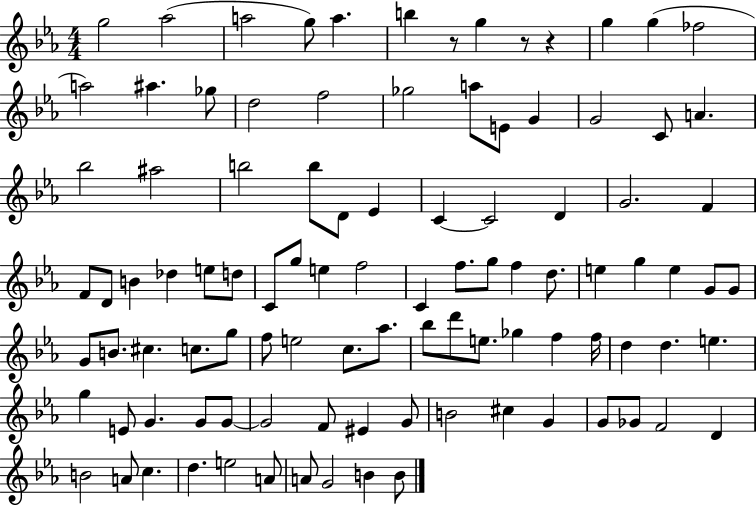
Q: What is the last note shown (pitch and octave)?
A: B4